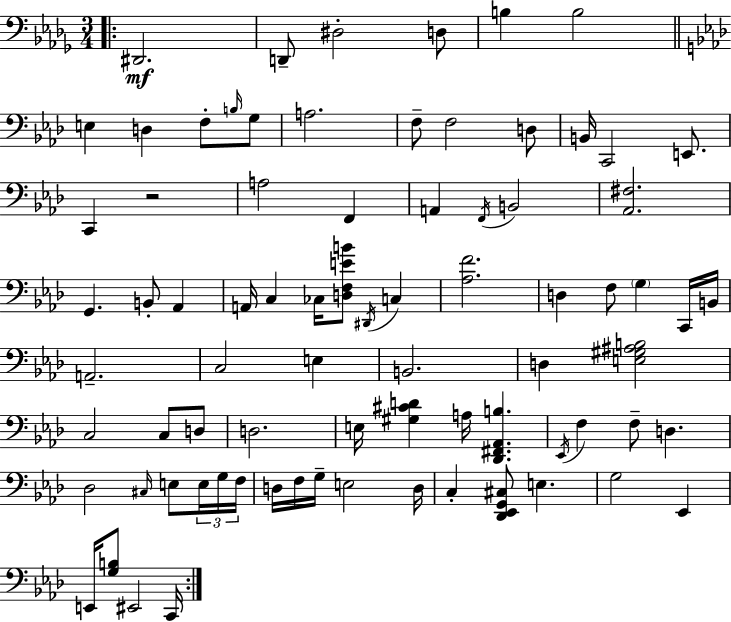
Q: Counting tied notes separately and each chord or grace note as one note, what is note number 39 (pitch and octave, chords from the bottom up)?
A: C2